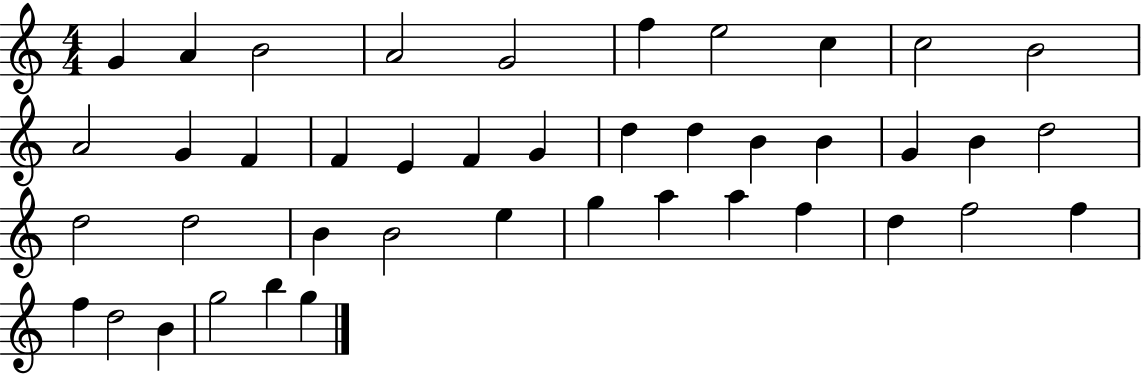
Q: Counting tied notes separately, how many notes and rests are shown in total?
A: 42